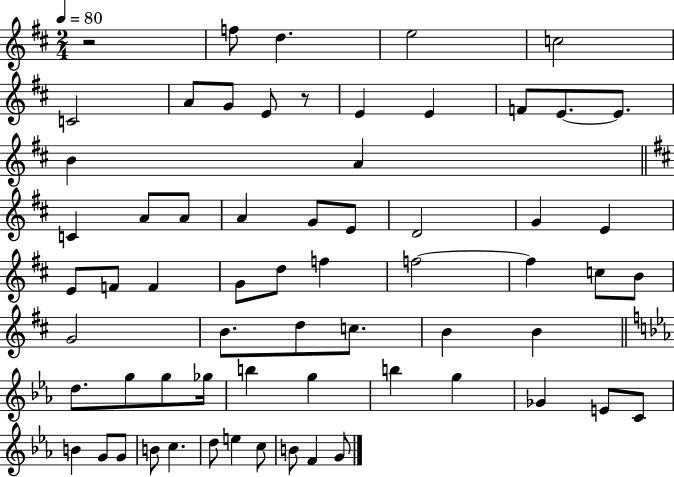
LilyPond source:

{
  \clef treble
  \numericTimeSignature
  \time 2/4
  \key d \major
  \tempo 4 = 80
  r2 | f''8 d''4. | e''2 | c''2 | \break c'2 | a'8 g'8 e'8 r8 | e'4 e'4 | f'8 e'8.~ e'8. | \break b'4 a'4 | \bar "||" \break \key b \minor c'4 a'8 a'8 | a'4 g'8 e'8 | d'2 | g'4 e'4 | \break e'8 f'8 f'4 | g'8 d''8 f''4 | f''2~ | f''4 c''8 b'8 | \break g'2 | b'8. d''8 c''8. | b'4 b'4 | \bar "||" \break \key c \minor d''8. g''8 g''8 ges''16 | b''4 g''4 | b''4 g''4 | ges'4 e'8 c'8 | \break b'4 g'8 g'8 | b'8 c''4. | d''8 e''4 c''8 | b'8 f'4 g'8 | \break \bar "|."
}